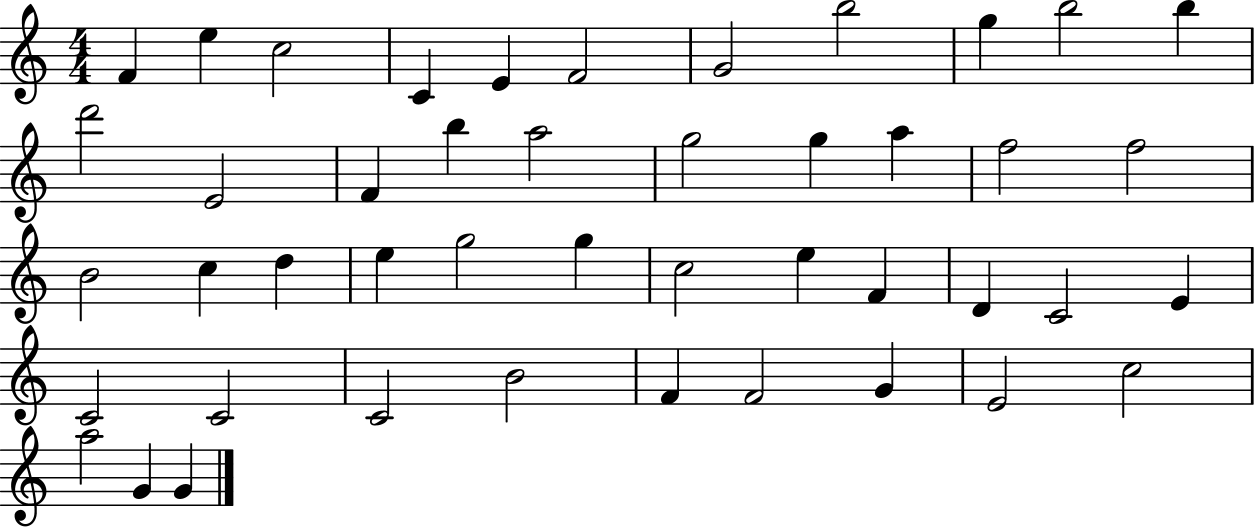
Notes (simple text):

F4/q E5/q C5/h C4/q E4/q F4/h G4/h B5/h G5/q B5/h B5/q D6/h E4/h F4/q B5/q A5/h G5/h G5/q A5/q F5/h F5/h B4/h C5/q D5/q E5/q G5/h G5/q C5/h E5/q F4/q D4/q C4/h E4/q C4/h C4/h C4/h B4/h F4/q F4/h G4/q E4/h C5/h A5/h G4/q G4/q